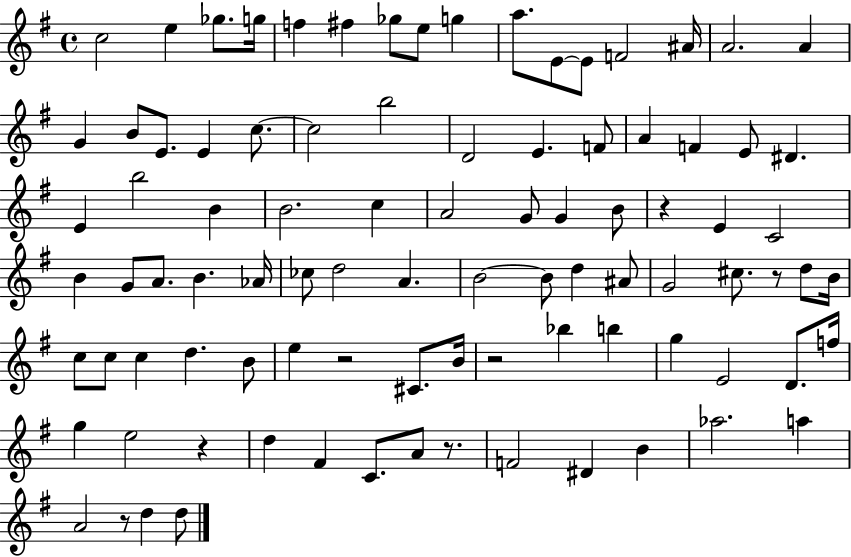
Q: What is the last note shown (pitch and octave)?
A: D5